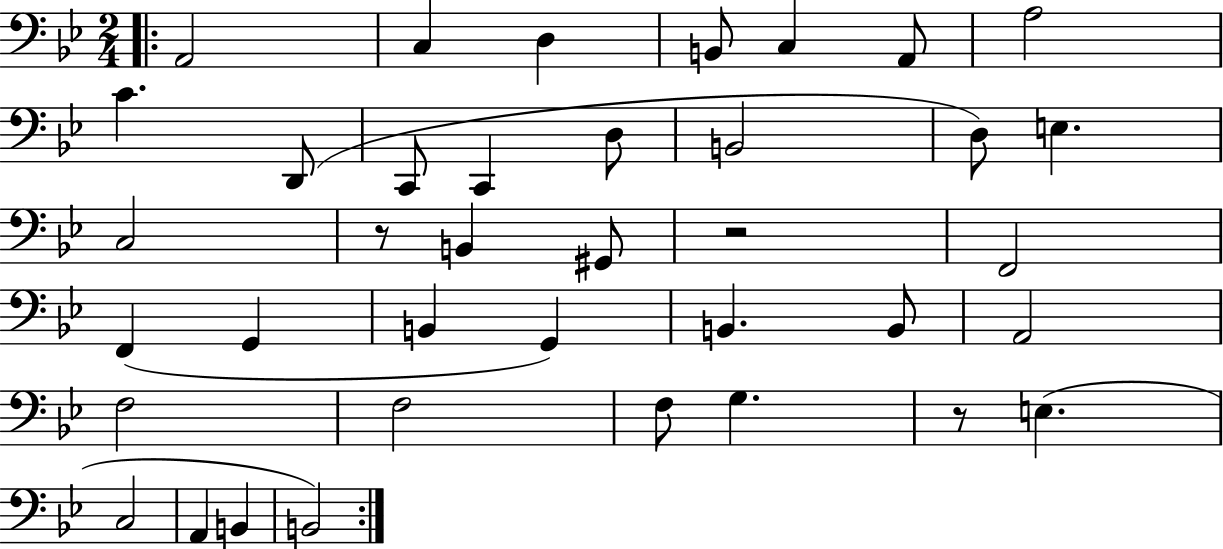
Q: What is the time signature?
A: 2/4